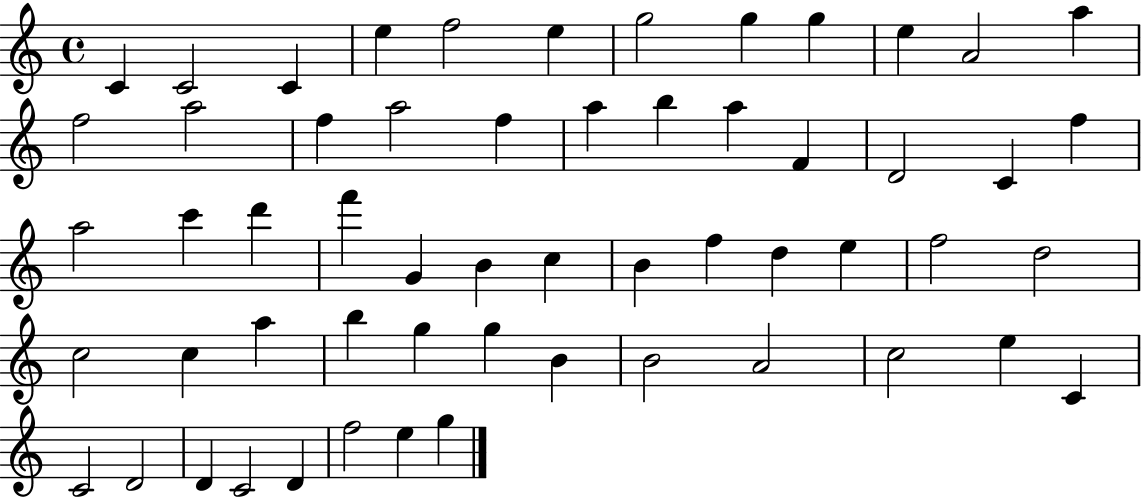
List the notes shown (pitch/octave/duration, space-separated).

C4/q C4/h C4/q E5/q F5/h E5/q G5/h G5/q G5/q E5/q A4/h A5/q F5/h A5/h F5/q A5/h F5/q A5/q B5/q A5/q F4/q D4/h C4/q F5/q A5/h C6/q D6/q F6/q G4/q B4/q C5/q B4/q F5/q D5/q E5/q F5/h D5/h C5/h C5/q A5/q B5/q G5/q G5/q B4/q B4/h A4/h C5/h E5/q C4/q C4/h D4/h D4/q C4/h D4/q F5/h E5/q G5/q